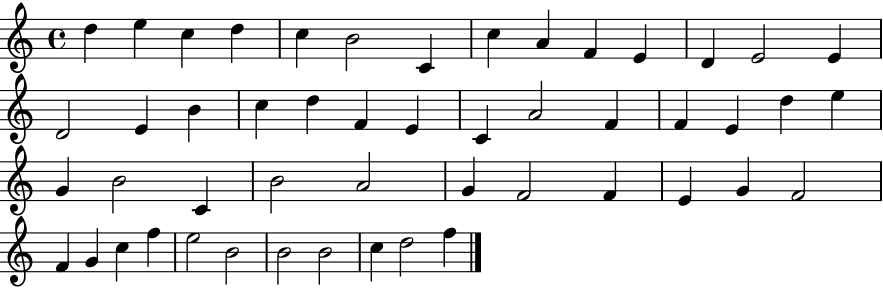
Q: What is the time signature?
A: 4/4